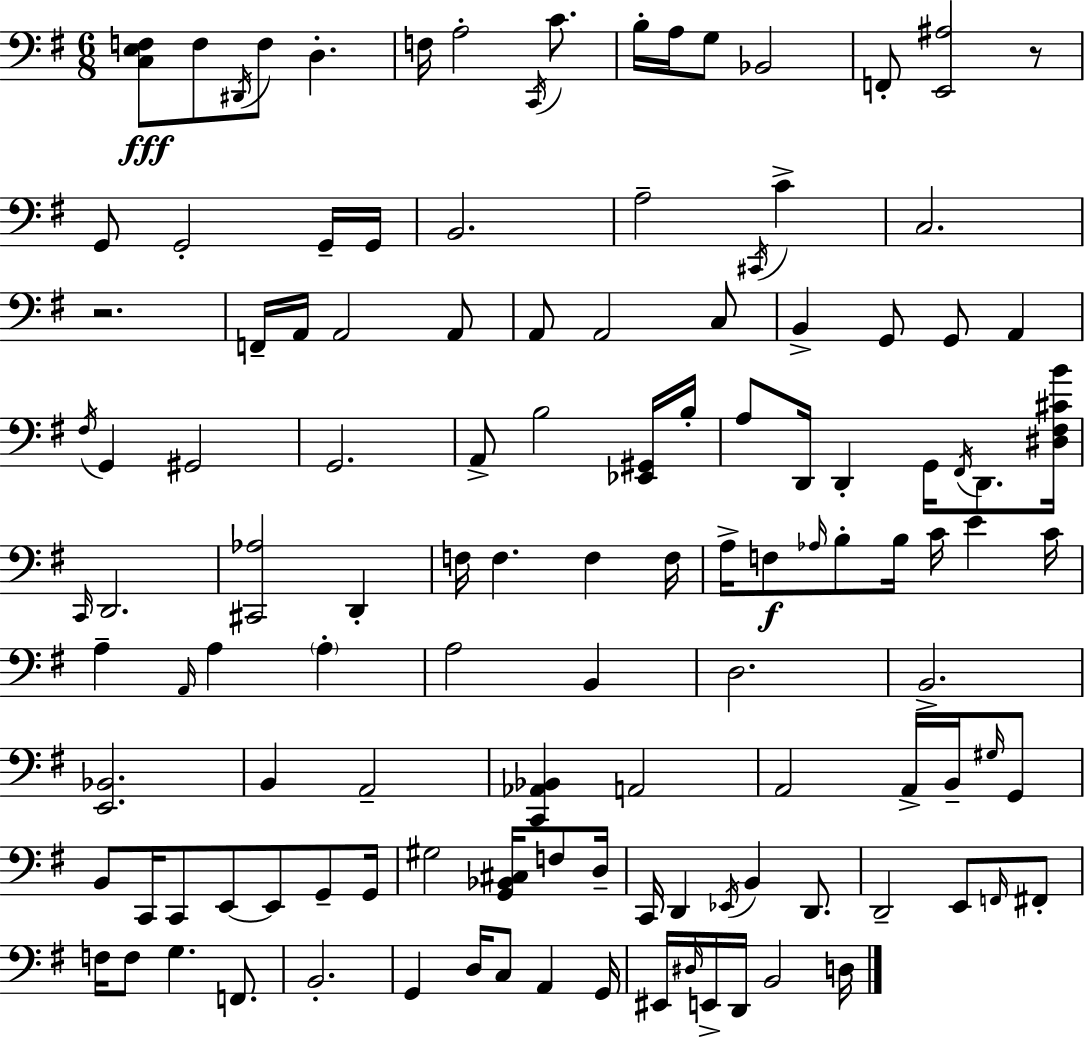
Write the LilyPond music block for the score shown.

{
  \clef bass
  \numericTimeSignature
  \time 6/8
  \key g \major
  <c e f>8\fff f8 \acciaccatura { dis,16 } f8 d4.-. | f16 a2-. \acciaccatura { c,16 } c'8. | b16-. a16 g8 bes,2 | f,8-. <e, ais>2 r8 | \break g,8 g,2-. g,16-- g,16 | b,2. | a2-- \acciaccatura { cis,16 } c'4-> | c2. | \break r2. | f,16-- a,16 a,2 a,8 | a,8 a,2 c8 | b,4-> g,8 g,8 a,4 | \break \acciaccatura { fis16 } g,4 gis,2 | g,2. | a,8-> b2 <ees, gis,>16 b16-. | a8 d,16 d,4-. g,16 \acciaccatura { fis,16 } d,8. <dis fis cis' b'>16 | \break \grace { c,16 } d,2. | <cis, aes>2 d,4-. | f16 f4. f4 f16 | a16-> f8\f \grace { aes16 } b8-. b16 c'16 e'4 c'16 | \break a4-- \grace { a,16 } a4 \parenthesize a4-. | a2 b,4 | d2. | b,2.-> | \break <e, bes,>2. | b,4 a,2-- | <c, aes, bes,>4 a,2 | a,2 a,16-> b,16-- \grace { gis16 } g,8 | \break b,8 c,16 c,8 e,8~ e,8 g,8-- g,16 | gis2 <g, bes, cis>16 f8 d16-- | c,16 d,4 \acciaccatura { ees,16 } b,4 d,8. | d,2-- e,8 \grace { f,16 } fis,8-. | \break f16 f8 g4. f,8. | b,2.-. | g,4 d16 c8 a,4 g,16 | eis,16 \grace { dis16 } e,16-> d,16 b,2 d16 | \break \bar "|."
}